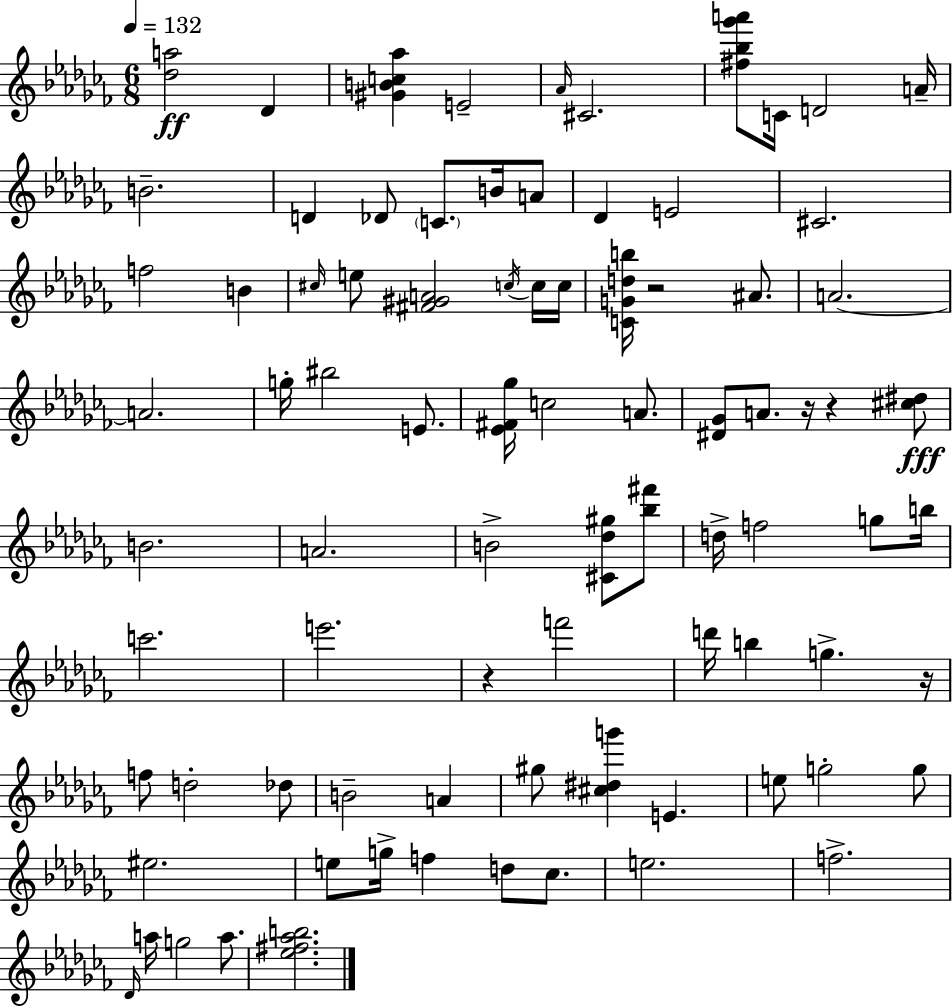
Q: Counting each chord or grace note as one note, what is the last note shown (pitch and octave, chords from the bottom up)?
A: [Eb5,F#5,Ab5,B5]